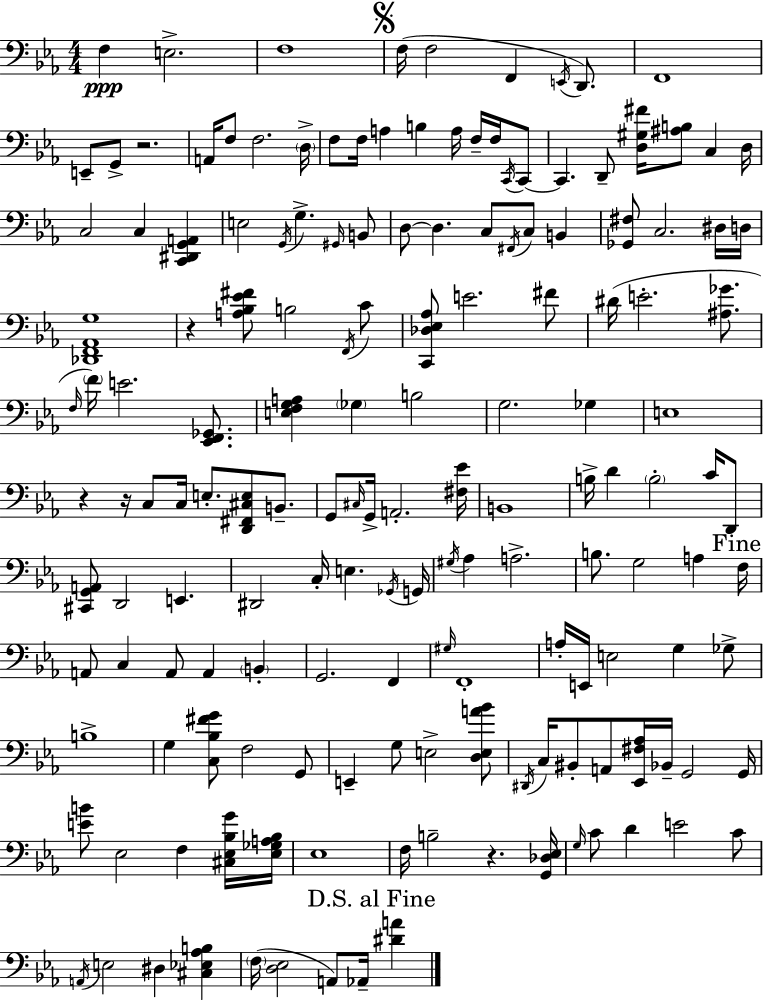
X:1
T:
M:4/4
L:1/8
K:Cm clef=bass
!ppp!F,2 !accent!=E,6 | F,8 !segno!| (F,/2 F,4 F,,2 {/=E,,/2} D,,3/2) | F,,8 |
!tenuto!=E,, !accent!G,, z6 | =A,,/2 F, F,6 !accent!D,/2 | F, F,/2 =A,2 =B,2 =A,/2 !tenuto!F,/2 F,/2 {/C,,/2} C,,- | C,,3 !tenuto!D,, [D,^G,^F]/2 [^A,=B,] C,2 D,/2 |
C,4 C,2 [C,,^D,,G,,=A,,]2 | =E,4 {/G,,/2} !accent!G,3 {^G,,/2} =B,, | D,- D,3 C, {/^F,,/2} C, =B,,2 | [_G,,^F,] C,6 ^D,/2 =D,/2 |
[_D,,F,,A,,G,]8 | z2 [=A,B,E^F] =B,4 {/=F,,/2} C | [C,,_D,E,A,] =E6 ^F | (^D/2 .=E6 [^A,_G]3/2 |
{F,/2} F/2) =E6 [_E,,F,,_G,,]3/2 | [=E,F,G,=A,]2 _G,2 =B,4 | G,6 _G,2 | =E,8 |
z2 z/2 C, C,/2 .=E,3/2 [D,,^F,,^C,=E,] !tenuto!=B,,3/2 | G,, {^C,/2} !accent!G,,/2 .=A,,6 [^F,E]/2 | =B,,8 | !accent!=B,/2 D2 .=B,4 C/2 D,, |
[^C,,G,,=A,,] D,,4 =E,,3 | ^D,,4 .C,/2 =E,3 {/_G,,/2} =G,,/2 | {/^G,/2} A,2 !accent!=A,6 | =B,3/2 G,4 =A,2 F,/2 "^Fine"|
=A,, C,2 =A,, =A,,2 .=B,,2 | G,,6 F,,2 | {^G,/2} .F,,8 | .=A,/2 =E,,/2 =E,4 G,2 !accent!_G, |
!accent!=B,8 | G,2 [C,B,^FG] =F,4 G,, | !tenuto!=E,,2 G, !accent!=E,4 [D,=E,=AB] | {/^D,,/2} C,/2 .^B,, =A,, [E,,^F,_A,]/2 !tenuto!_B,,/2 G,,4 G,,/2 |
[=E=B] _E,4 F,2 [^C,_E,_B,G]/2 [_E,_G,=A,_B,]/2 | E,8 | F,/2 !tenuto!=B,4 z3 [G,,_D,E,]/2 | {G,/2} C D2 =E4 C |
{/=A,,/2} =E,4 ^D,2 [^C,_E,_A,=B,]2 | (F,/2 [D,E,]4 =A,,) !tenuto!_A,,/2 [^D=A]2 "^D.S. al Fine"|]